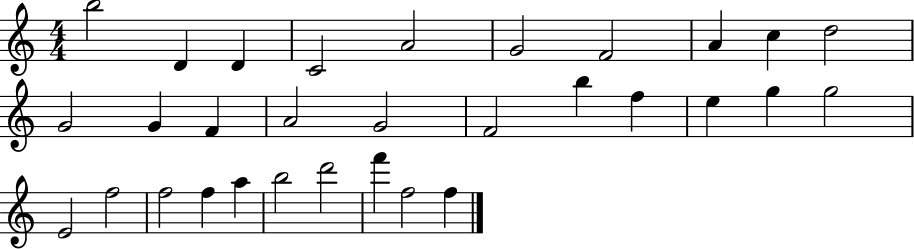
{
  \clef treble
  \numericTimeSignature
  \time 4/4
  \key c \major
  b''2 d'4 d'4 | c'2 a'2 | g'2 f'2 | a'4 c''4 d''2 | \break g'2 g'4 f'4 | a'2 g'2 | f'2 b''4 f''4 | e''4 g''4 g''2 | \break e'2 f''2 | f''2 f''4 a''4 | b''2 d'''2 | f'''4 f''2 f''4 | \break \bar "|."
}